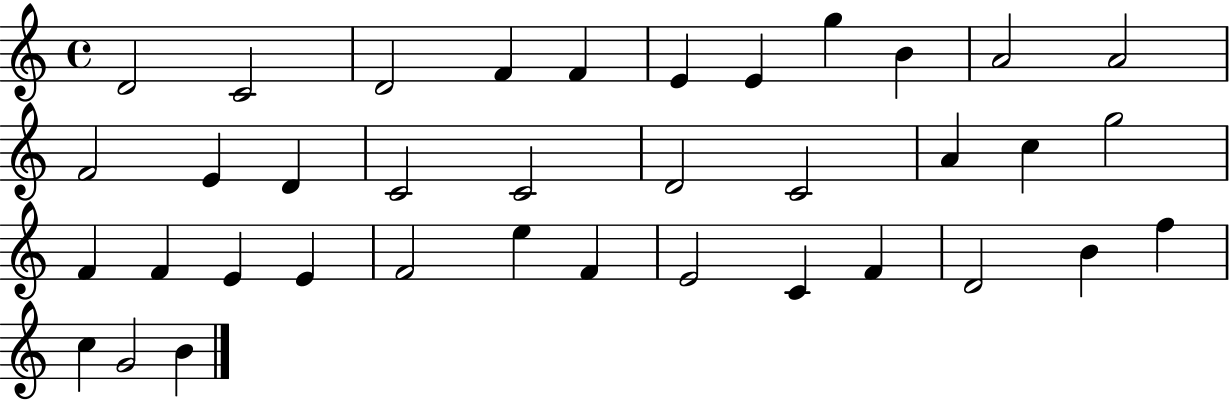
X:1
T:
M:C
L:1/8
K:C
D4 C4 | D4 F2 F2 | E2 E2 g2 B2 | A4 A4 |
F4 E2 D2 | C4 C4 | D4 C4 | A2 c2 g4 |
F2 F2 E2 E2 | F4 e2 F2 | E4 C2 F2 | D4 B2 f2 |
c2 G4 B2 |]